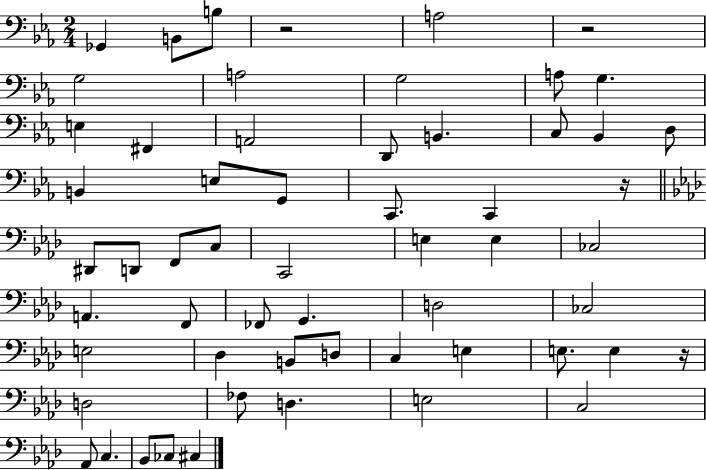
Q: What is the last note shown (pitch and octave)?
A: C#3